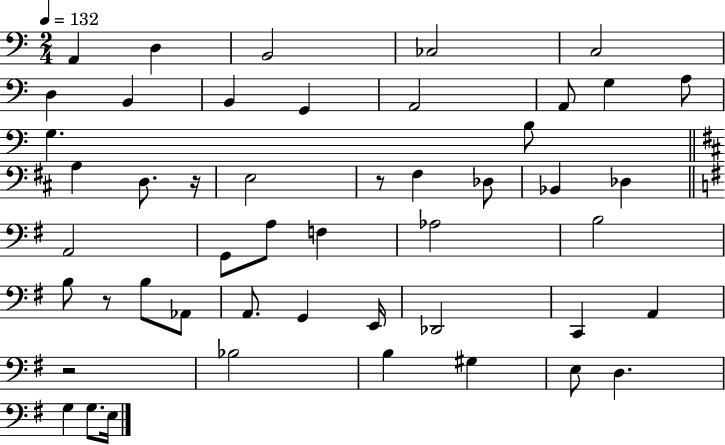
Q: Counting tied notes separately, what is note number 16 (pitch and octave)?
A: A3